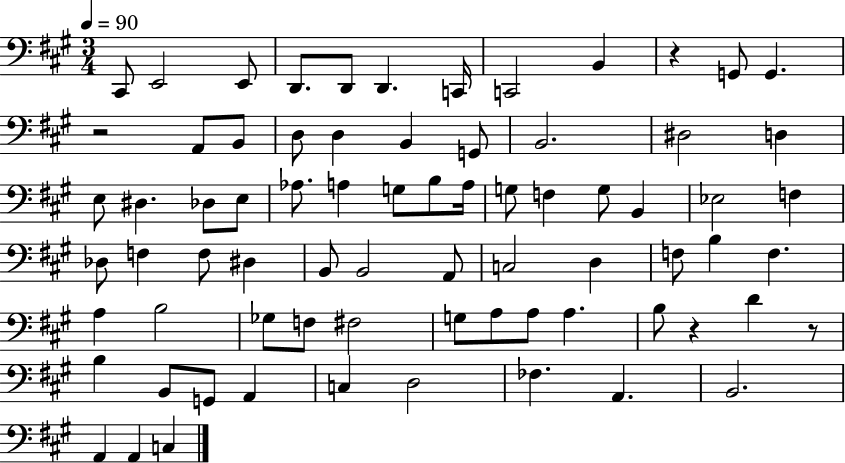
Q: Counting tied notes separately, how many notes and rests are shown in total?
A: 74